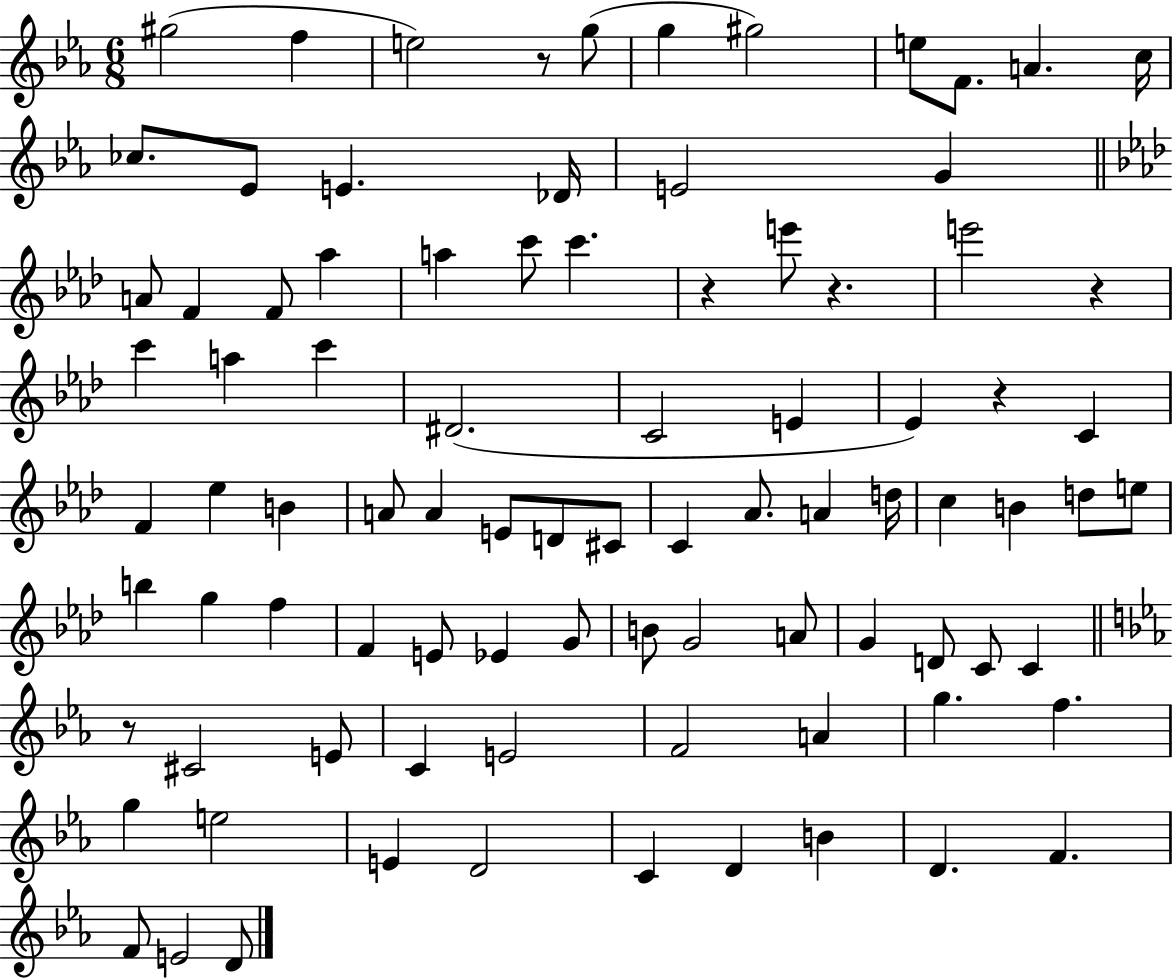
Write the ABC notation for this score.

X:1
T:
M:6/8
L:1/8
K:Eb
(^g4 f2 | =e4) z (g | g2 ^g4) | =e F3/2 =A3 c/2 |
_c3/2 E =E3 _D/2 | =E4 G2 ||
K:Ab
=A F2 F _a2 | =a2 c' c'3 | z2 =e' z3 | =e'4 z2 |
c'2 =a2 c'2 | (^D6 | C4 =E2 | E2) z2 C2 |
F2 e2 =B2 | =A =A2 =E =D ^C | C2 A3/2 =A2 =d/2 | c2 =B2 =d =e |
=b2 g2 f2 | F2 =E _E2 G | =B G4 =A | G2 =D C C2 ||
K:Eb
z ^C4 =E | C2 =E4 | F4 =A2 | g3 f3 |
g2 =e4 | =E2 D4 | C2 D2 =B2 | D3 F3 |
F =E4 D |]